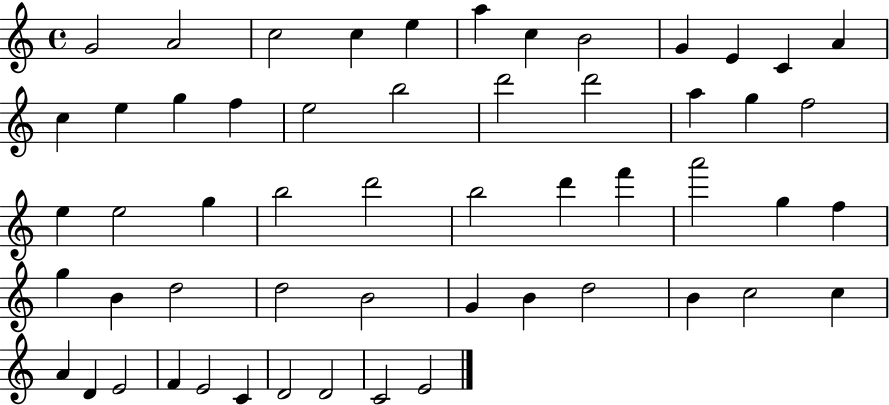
G4/h A4/h C5/h C5/q E5/q A5/q C5/q B4/h G4/q E4/q C4/q A4/q C5/q E5/q G5/q F5/q E5/h B5/h D6/h D6/h A5/q G5/q F5/h E5/q E5/h G5/q B5/h D6/h B5/h D6/q F6/q A6/h G5/q F5/q G5/q B4/q D5/h D5/h B4/h G4/q B4/q D5/h B4/q C5/h C5/q A4/q D4/q E4/h F4/q E4/h C4/q D4/h D4/h C4/h E4/h